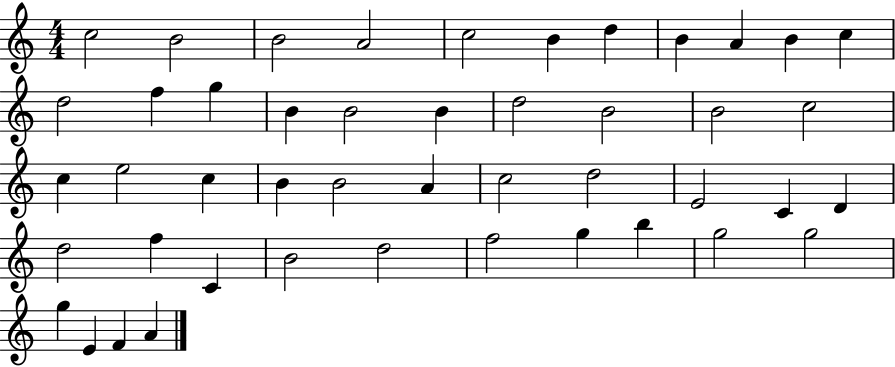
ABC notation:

X:1
T:
M:4/4
L:1/8
K:C
c4 B4 | B4 A4 | c4 B2 d2 | B2 A2 B2 c2 |
d4 f2 g2 | B2 B4 B2 | d4 B4 | B4 c4 |
c2 e4 c2 | B2 B4 A2 | c4 d4 | E4 C2 D2 |
d4 f2 C2 | B4 d4 | f4 g2 b2 | g4 g4 |
g2 E2 F2 A2 |]